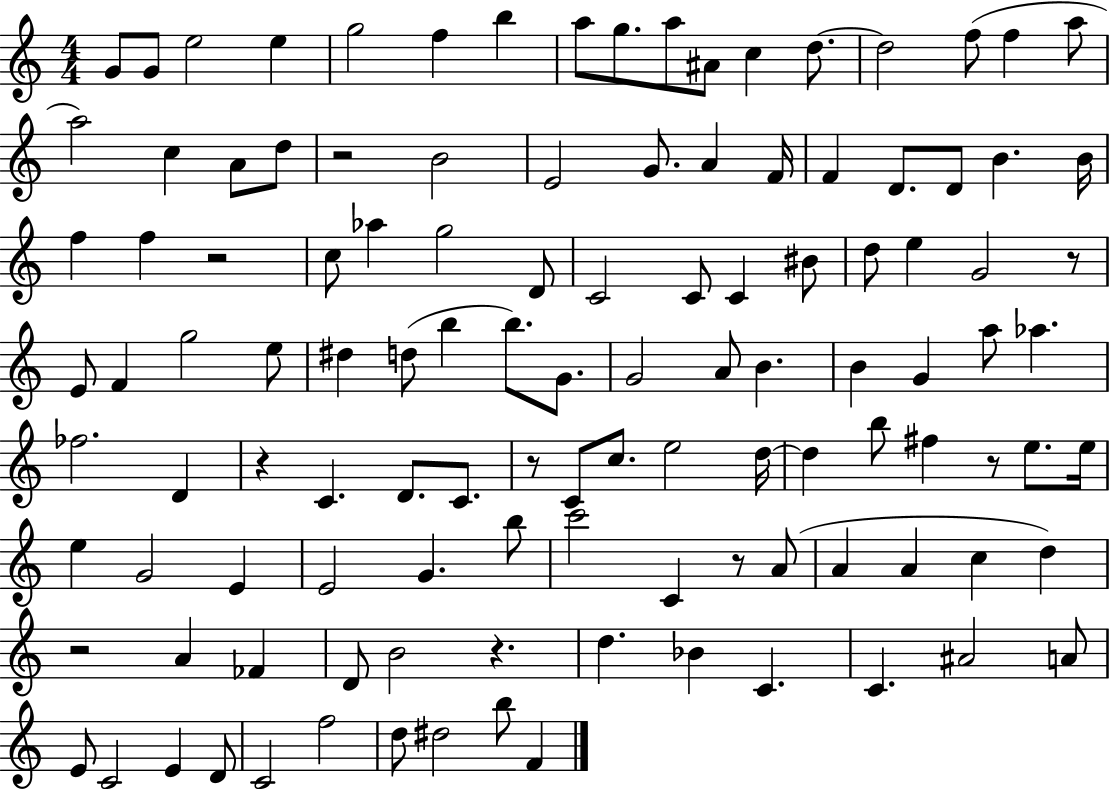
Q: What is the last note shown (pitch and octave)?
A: F4